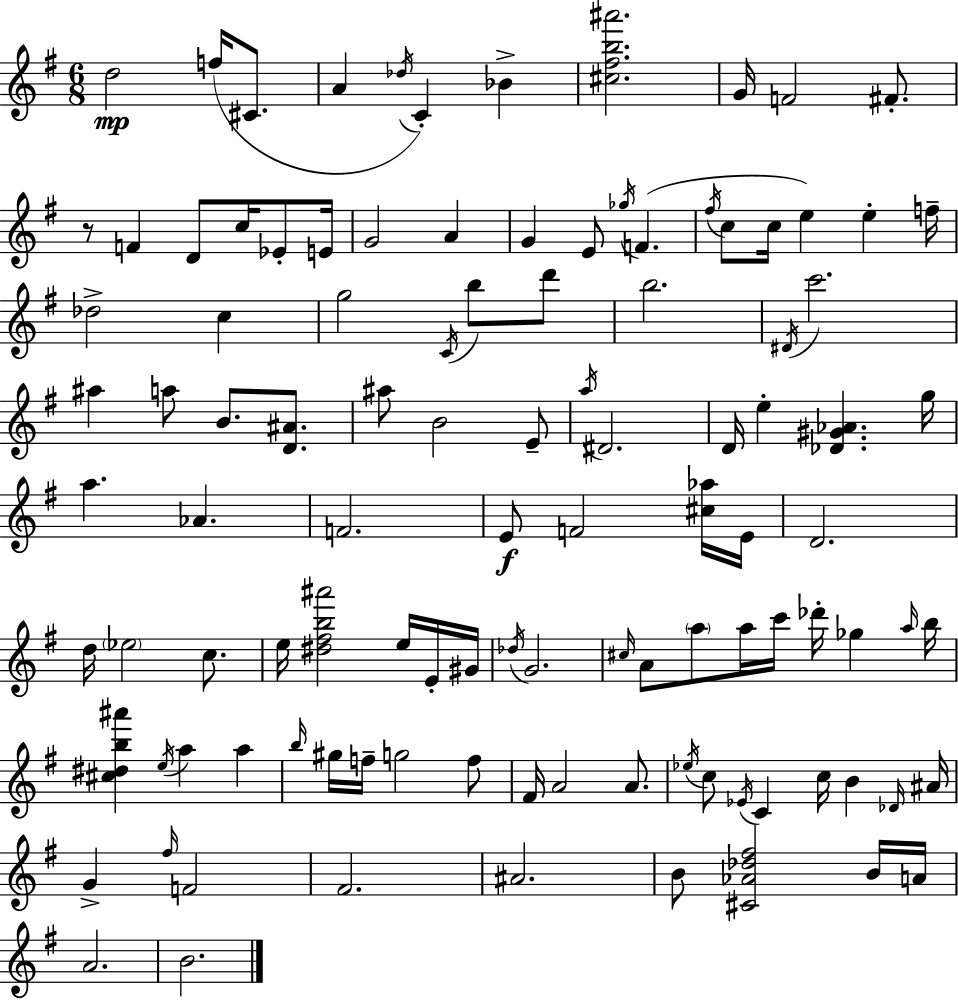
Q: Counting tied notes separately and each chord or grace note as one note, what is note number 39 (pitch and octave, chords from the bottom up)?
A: A5